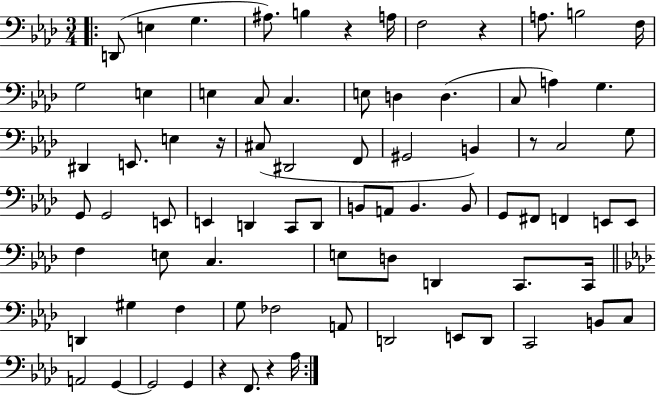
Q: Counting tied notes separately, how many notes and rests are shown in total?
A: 79